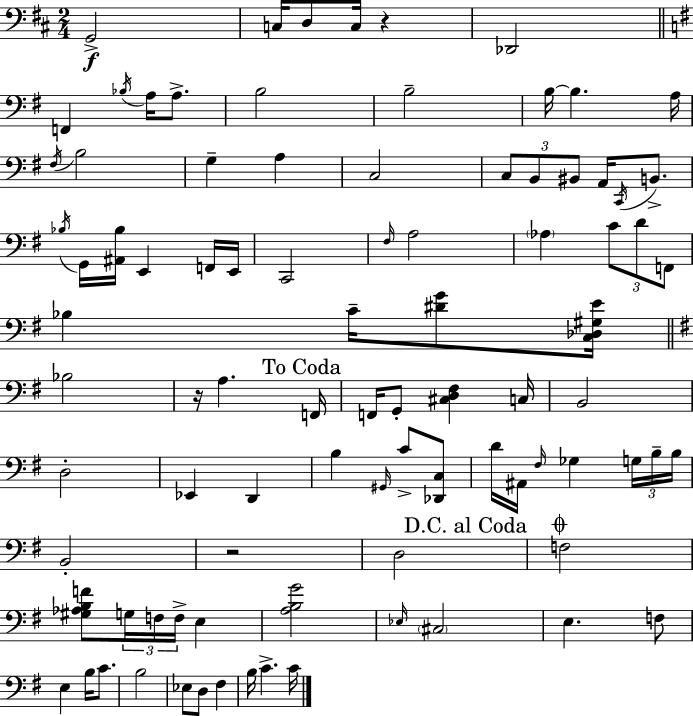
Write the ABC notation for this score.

X:1
T:
M:2/4
L:1/8
K:D clef=bass
!f!!accent!G,,4 | =C,/2 D, =C,/2 z2 | _D,,4 ||
K:Em clef=bass
=F,,2 {/_B,/2} A,/2 !accent!A,3/2 | B,4 | !tenuto!B,4 | B,/2- B,3 A,/2 |
{/F,/2} B,4 | !tenuto!G,2 A,2 | C,4 | (3C, B,, ^B,, A,,/2 {/C,,/2} !accent!=B,,3/2 |
{/_B,/2} G,,/2 [^A,,_B,]/2 E,,2 =F,,/2 E,,/2 | C,,4 | {F,/2} A,4 | _A,2 (3C D =F,, |
_B,2 !tenuto!C/2 [^DG] [C,_D,^G,E]/2 ||
K:G clef=bass
_B,4 | z/2 A,3 =F,,/2 "^To Coda"| =F,,/2 .G,, [^C,D,^F,]2 =C,/2 | B,,4 |
.D,4 | _E,,2 D,,2 | B,2 {^G,,/2} !accent!C [_D,,C,] | D/2 ^A,,/2 {F,/2} _G,2 (3=G,/2 !tenuto!B,/2 B,/2 |
.B,,4 | z4 | D,4 "^D.C. al Coda"| !coda!=F,4 |
[^G,_A,B,=F] (3=G,/2 =F,/2 !accent!=F,/2 E,2 | [A,B,G]4 | {_E,/2} ^C,4 | E,3 =F, |
E,2 B,/2 C3/2 | B,4 | _E, D, F,2 | B,/2 !accent!C3 C/2 |]